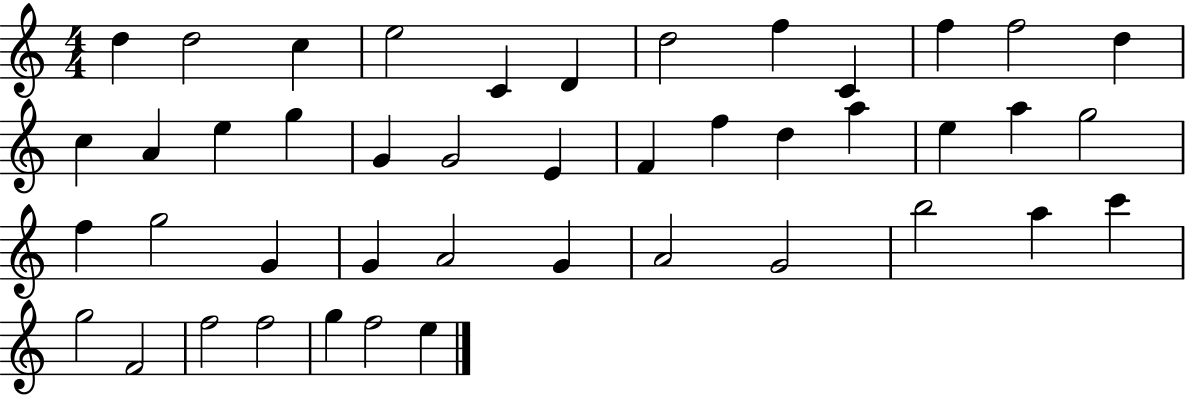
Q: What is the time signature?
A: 4/4